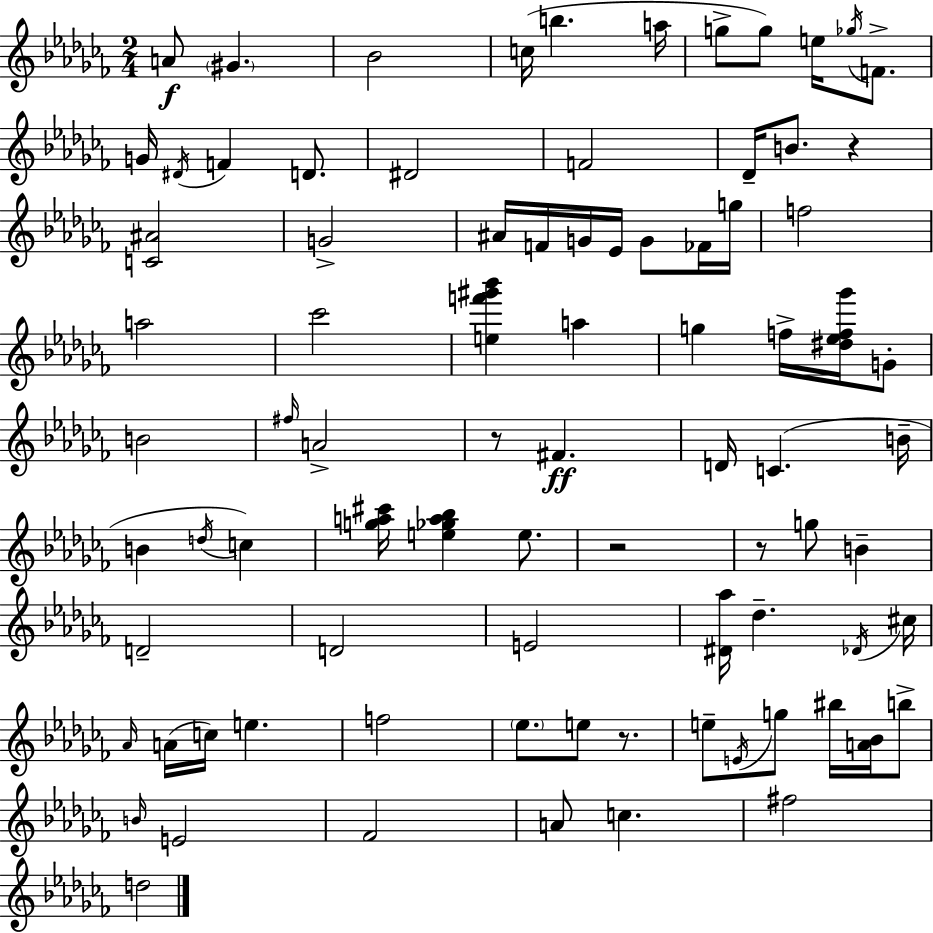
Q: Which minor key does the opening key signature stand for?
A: Ab minor